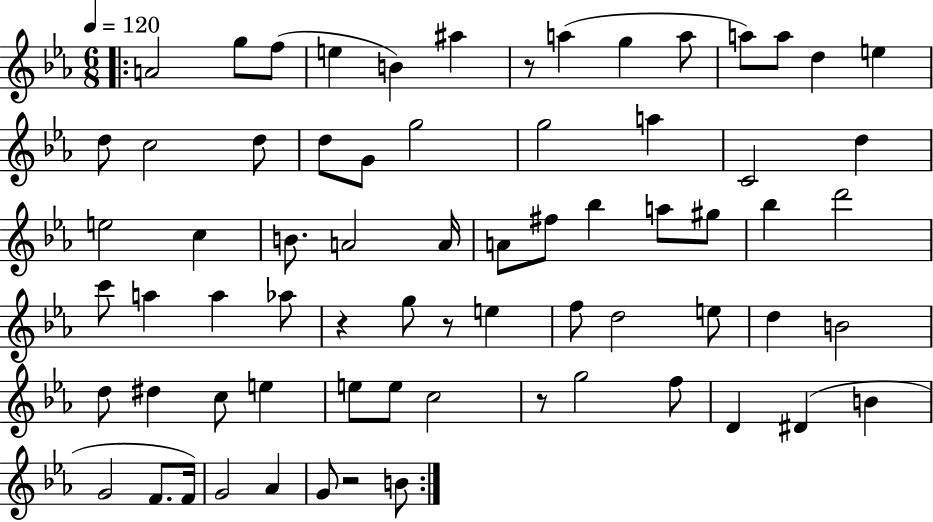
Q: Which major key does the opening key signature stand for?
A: Eb major